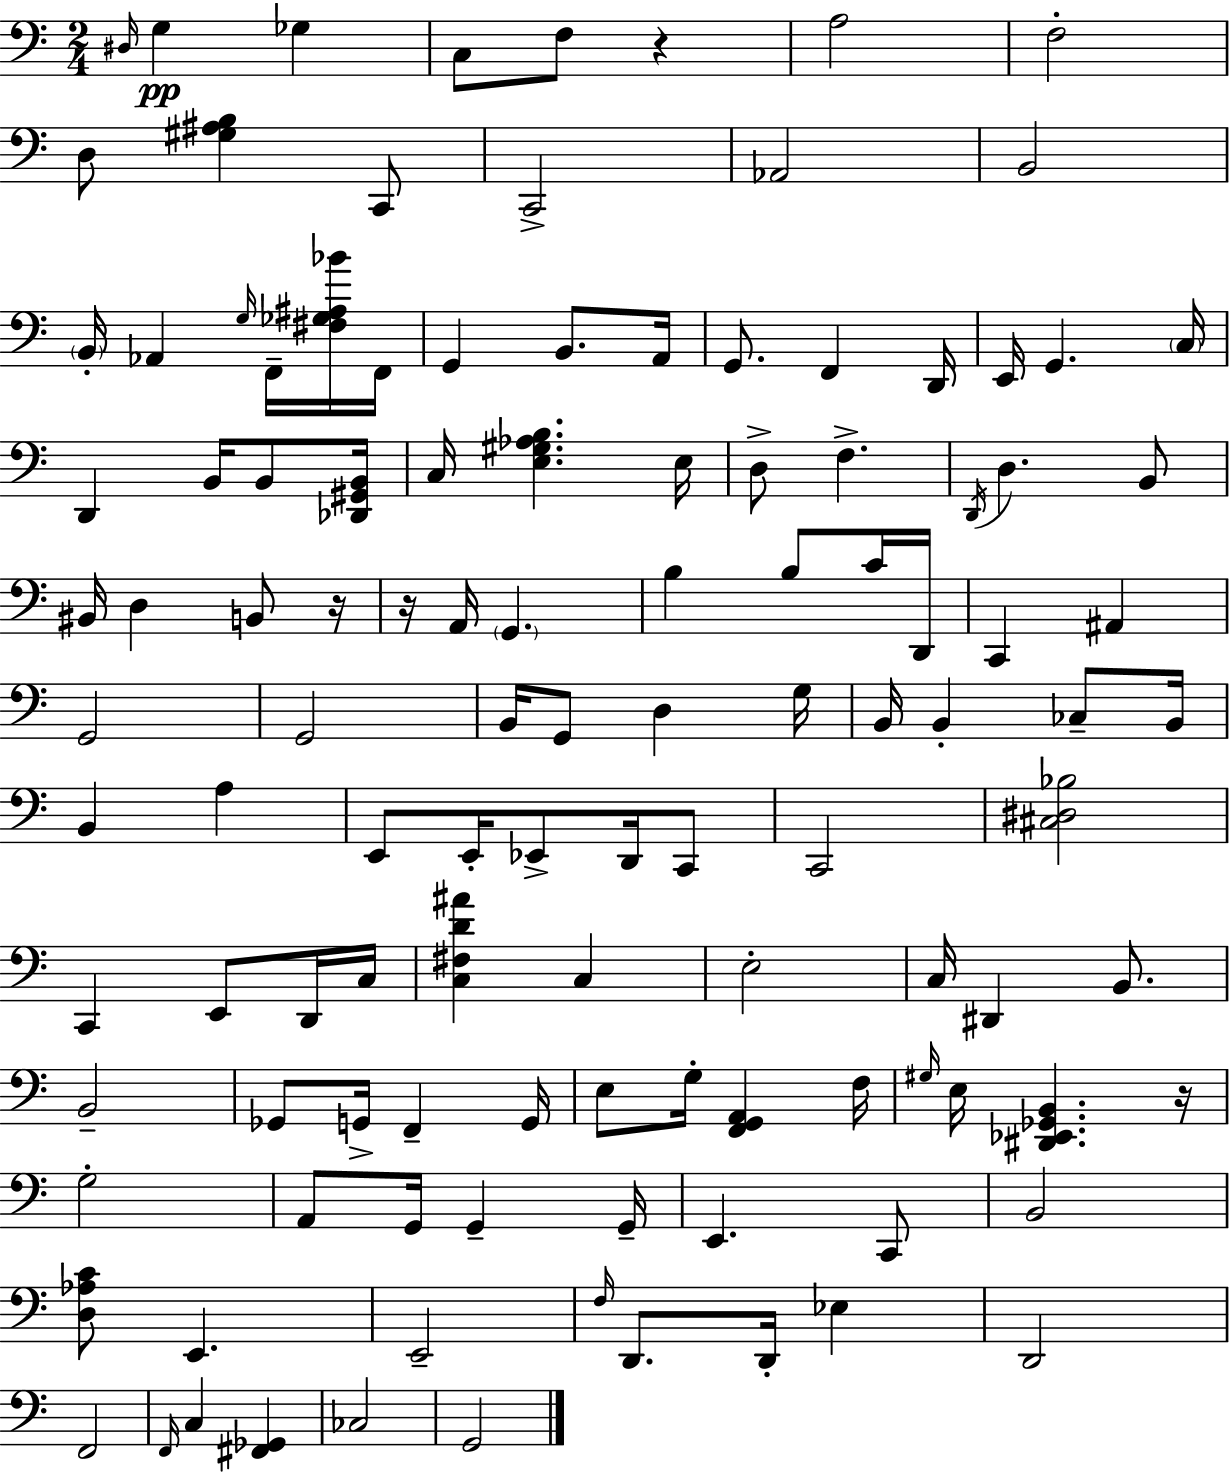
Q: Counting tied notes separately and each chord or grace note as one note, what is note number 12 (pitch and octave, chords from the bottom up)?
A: Ab2